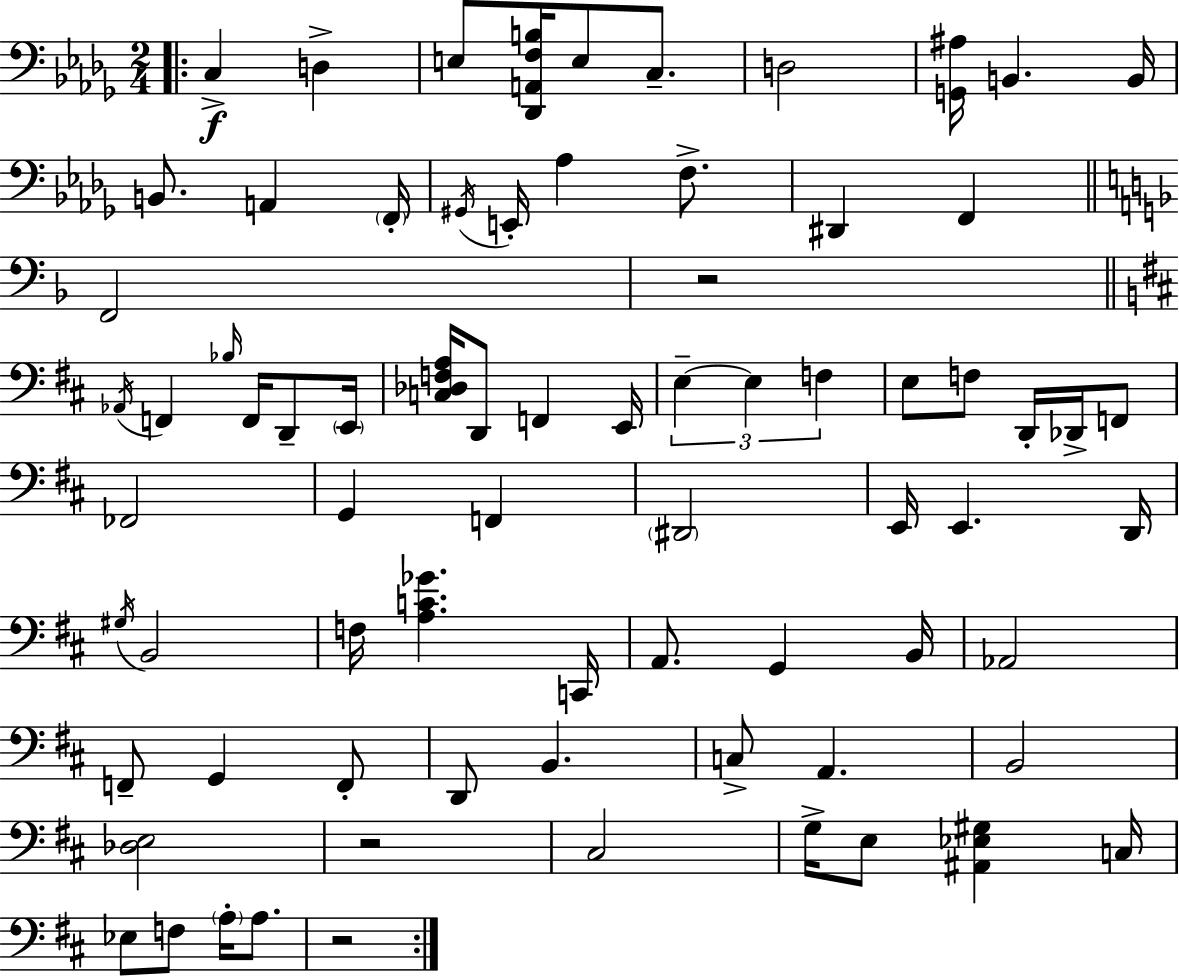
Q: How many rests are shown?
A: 3